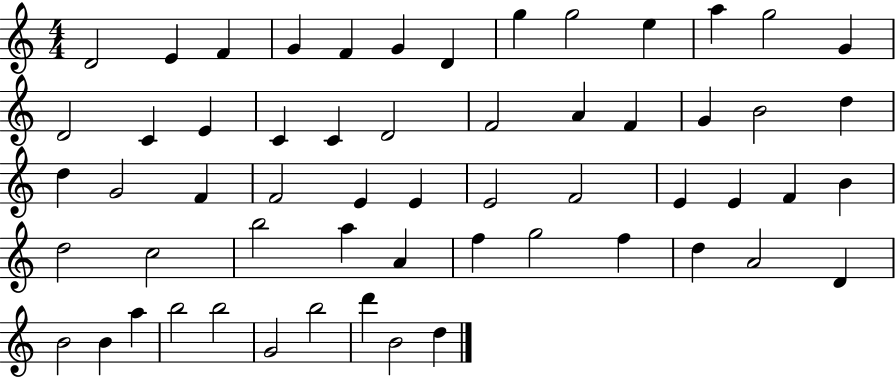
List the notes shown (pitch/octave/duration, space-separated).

D4/h E4/q F4/q G4/q F4/q G4/q D4/q G5/q G5/h E5/q A5/q G5/h G4/q D4/h C4/q E4/q C4/q C4/q D4/h F4/h A4/q F4/q G4/q B4/h D5/q D5/q G4/h F4/q F4/h E4/q E4/q E4/h F4/h E4/q E4/q F4/q B4/q D5/h C5/h B5/h A5/q A4/q F5/q G5/h F5/q D5/q A4/h D4/q B4/h B4/q A5/q B5/h B5/h G4/h B5/h D6/q B4/h D5/q